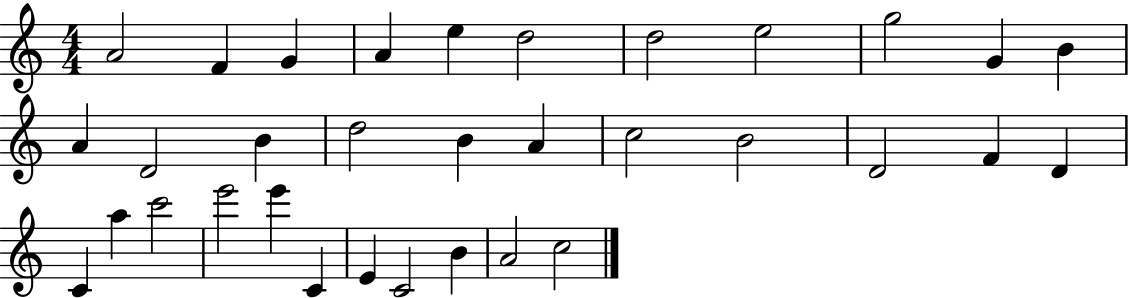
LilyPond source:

{
  \clef treble
  \numericTimeSignature
  \time 4/4
  \key c \major
  a'2 f'4 g'4 | a'4 e''4 d''2 | d''2 e''2 | g''2 g'4 b'4 | \break a'4 d'2 b'4 | d''2 b'4 a'4 | c''2 b'2 | d'2 f'4 d'4 | \break c'4 a''4 c'''2 | e'''2 e'''4 c'4 | e'4 c'2 b'4 | a'2 c''2 | \break \bar "|."
}